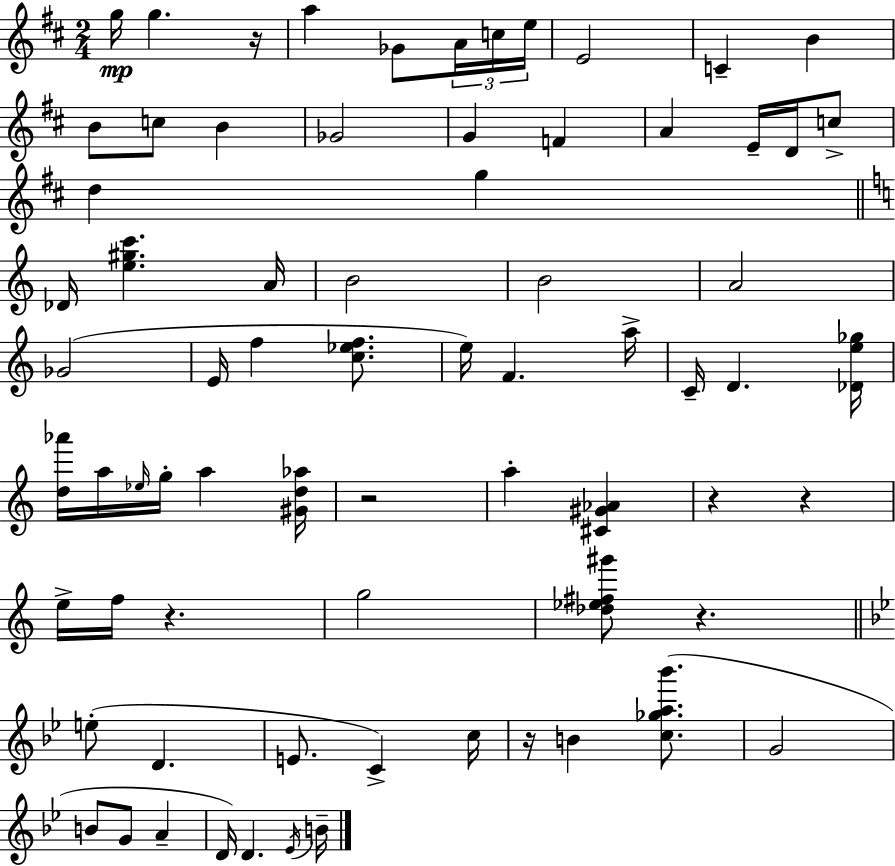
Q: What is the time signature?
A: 2/4